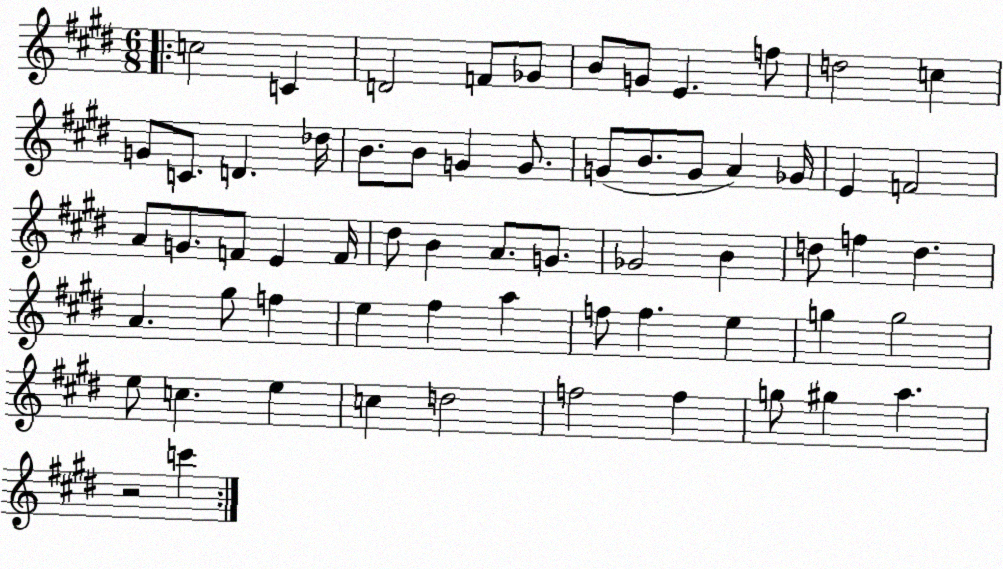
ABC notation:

X:1
T:
M:6/8
L:1/8
K:E
|: =c4 =C2 | =D4 =F _G | B =G E3 =f | =d4 =c2 |
=G =C3/2 =D3 _d/2 | B3/2 B =G2 =G3/2 | (=G B3/2 =G A2) _G/2 | E2 =F4 |
A =G3/2 =F E2 =F/2 | d B2 A3/2 =G3/2 | _G4 B2 | =d =f2 =d3 |
A3 g =f2 | e2 f2 a2 | =f =f3 e2 | =g2 =g4 |
e =c3 e2 | =c2 =d4 | =f4 =f2 | =g ^g2 a3 |
z4 =c'2 :|